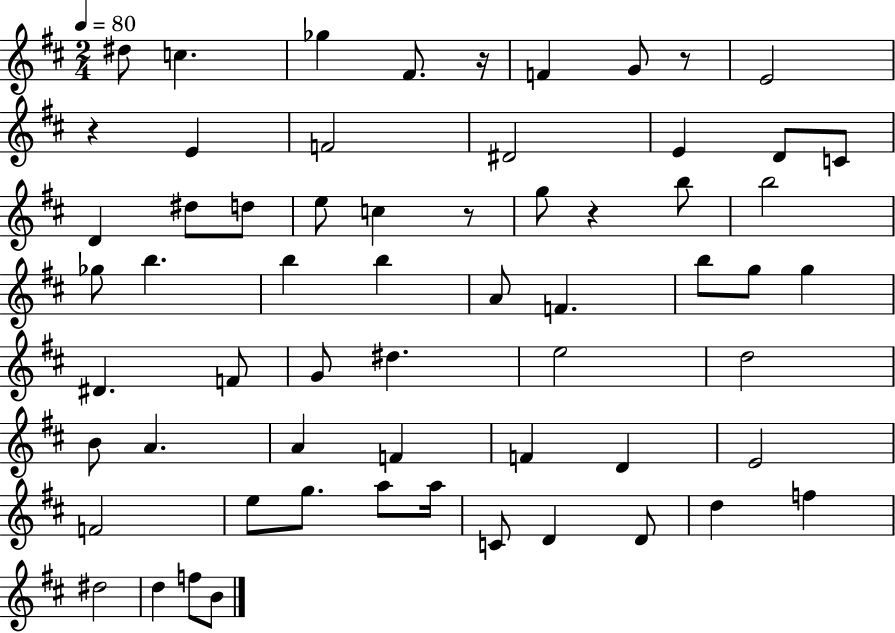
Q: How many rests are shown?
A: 5